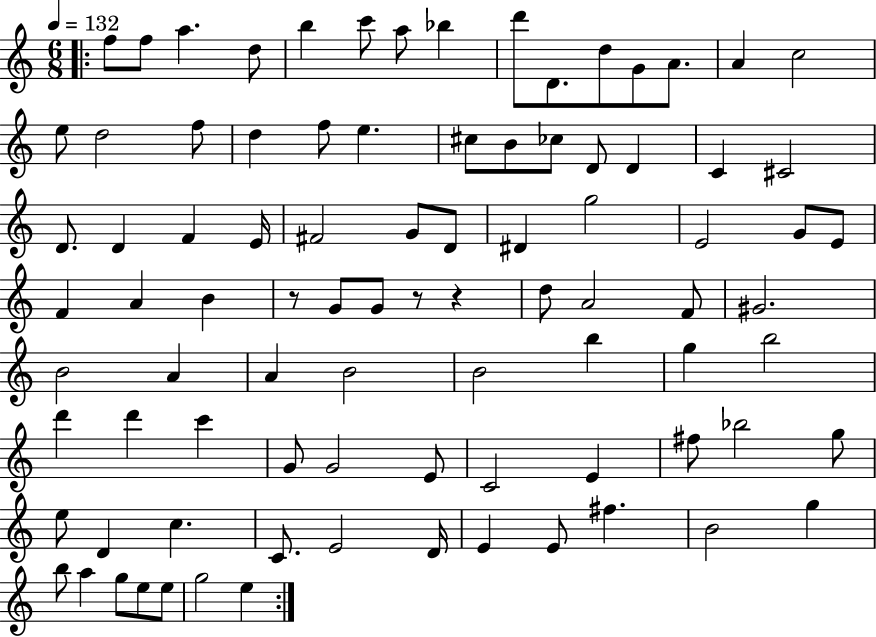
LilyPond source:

{
  \clef treble
  \numericTimeSignature
  \time 6/8
  \key c \major
  \tempo 4 = 132
  \repeat volta 2 { \bar ".|:" f''8 f''8 a''4. d''8 | b''4 c'''8 a''8 bes''4 | d'''8 d'8. d''8 g'8 a'8. | a'4 c''2 | \break e''8 d''2 f''8 | d''4 f''8 e''4. | cis''8 b'8 ces''8 d'8 d'4 | c'4 cis'2 | \break d'8. d'4 f'4 e'16 | fis'2 g'8 d'8 | dis'4 g''2 | e'2 g'8 e'8 | \break f'4 a'4 b'4 | r8 g'8 g'8 r8 r4 | d''8 a'2 f'8 | gis'2. | \break b'2 a'4 | a'4 b'2 | b'2 b''4 | g''4 b''2 | \break d'''4 d'''4 c'''4 | g'8 g'2 e'8 | c'2 e'4 | fis''8 bes''2 g''8 | \break e''8 d'4 c''4. | c'8. e'2 d'16 | e'4 e'8 fis''4. | b'2 g''4 | \break b''8 a''4 g''8 e''8 e''8 | g''2 e''4 | }
}